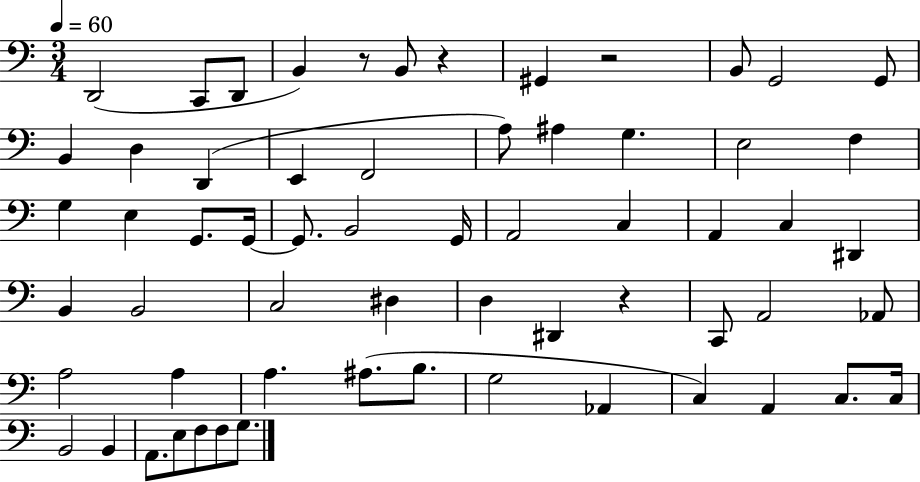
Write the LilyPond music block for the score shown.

{
  \clef bass
  \numericTimeSignature
  \time 3/4
  \key c \major
  \tempo 4 = 60
  d,2( c,8 d,8 | b,4) r8 b,8 r4 | gis,4 r2 | b,8 g,2 g,8 | \break b,4 d4 d,4( | e,4 f,2 | a8) ais4 g4. | e2 f4 | \break g4 e4 g,8. g,16~ | g,8. b,2 g,16 | a,2 c4 | a,4 c4 dis,4 | \break b,4 b,2 | c2 dis4 | d4 dis,4 r4 | c,8 a,2 aes,8 | \break a2 a4 | a4. ais8.( b8. | g2 aes,4 | c4) a,4 c8. c16 | \break b,2 b,4 | a,8. e8 f8 f8 g8. | \bar "|."
}